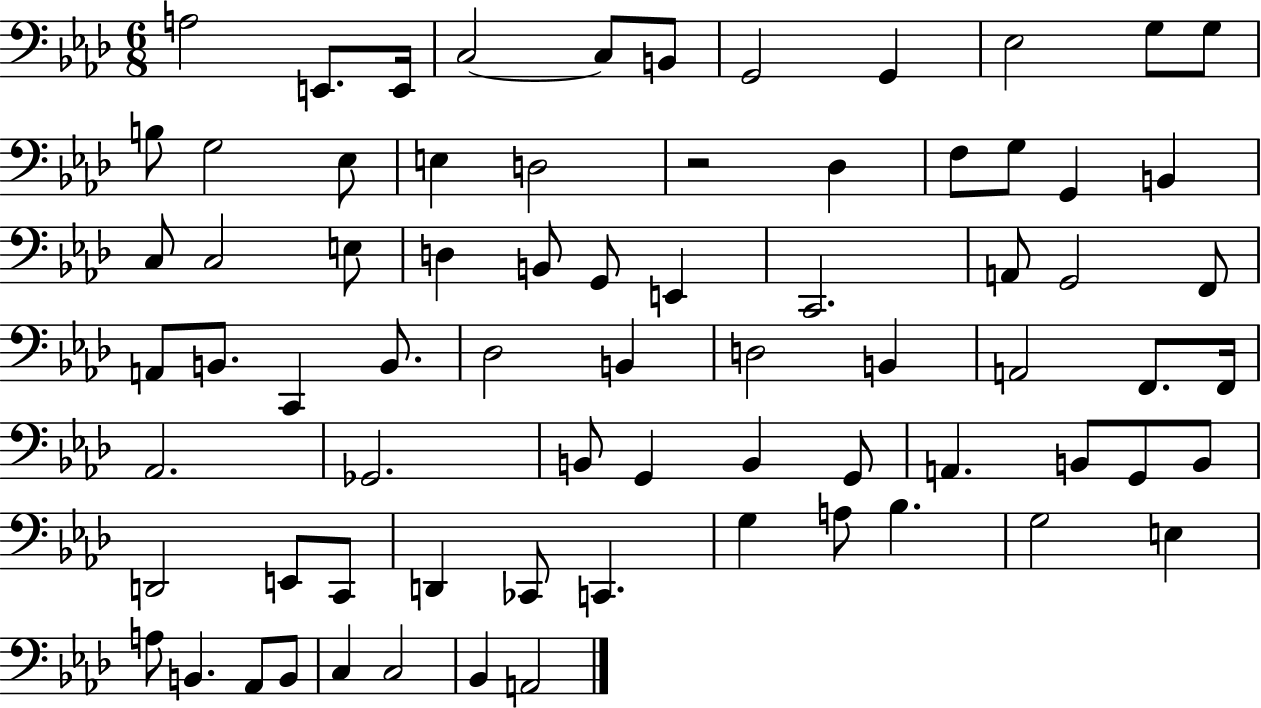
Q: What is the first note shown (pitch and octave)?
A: A3